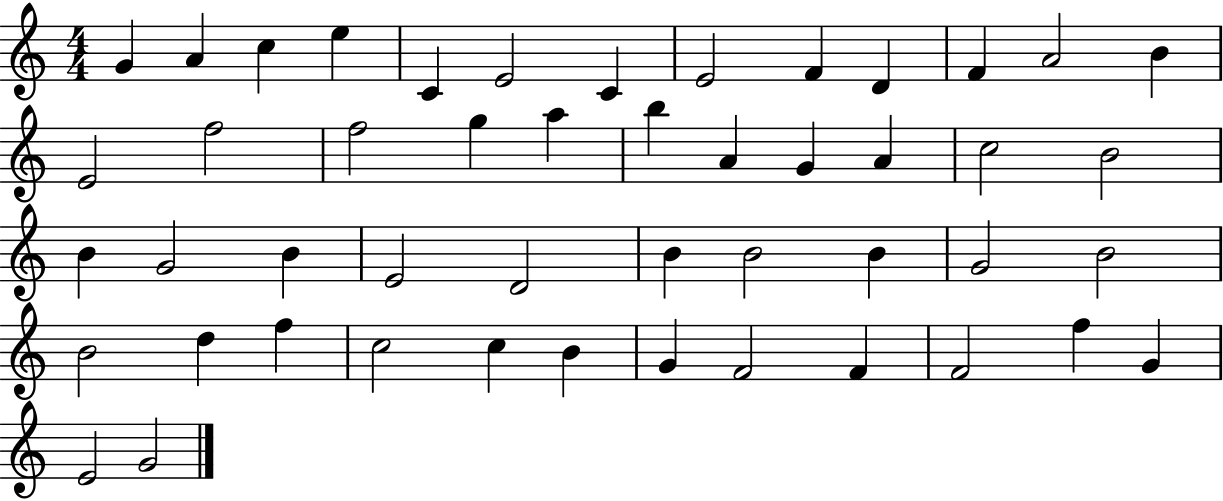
{
  \clef treble
  \numericTimeSignature
  \time 4/4
  \key c \major
  g'4 a'4 c''4 e''4 | c'4 e'2 c'4 | e'2 f'4 d'4 | f'4 a'2 b'4 | \break e'2 f''2 | f''2 g''4 a''4 | b''4 a'4 g'4 a'4 | c''2 b'2 | \break b'4 g'2 b'4 | e'2 d'2 | b'4 b'2 b'4 | g'2 b'2 | \break b'2 d''4 f''4 | c''2 c''4 b'4 | g'4 f'2 f'4 | f'2 f''4 g'4 | \break e'2 g'2 | \bar "|."
}